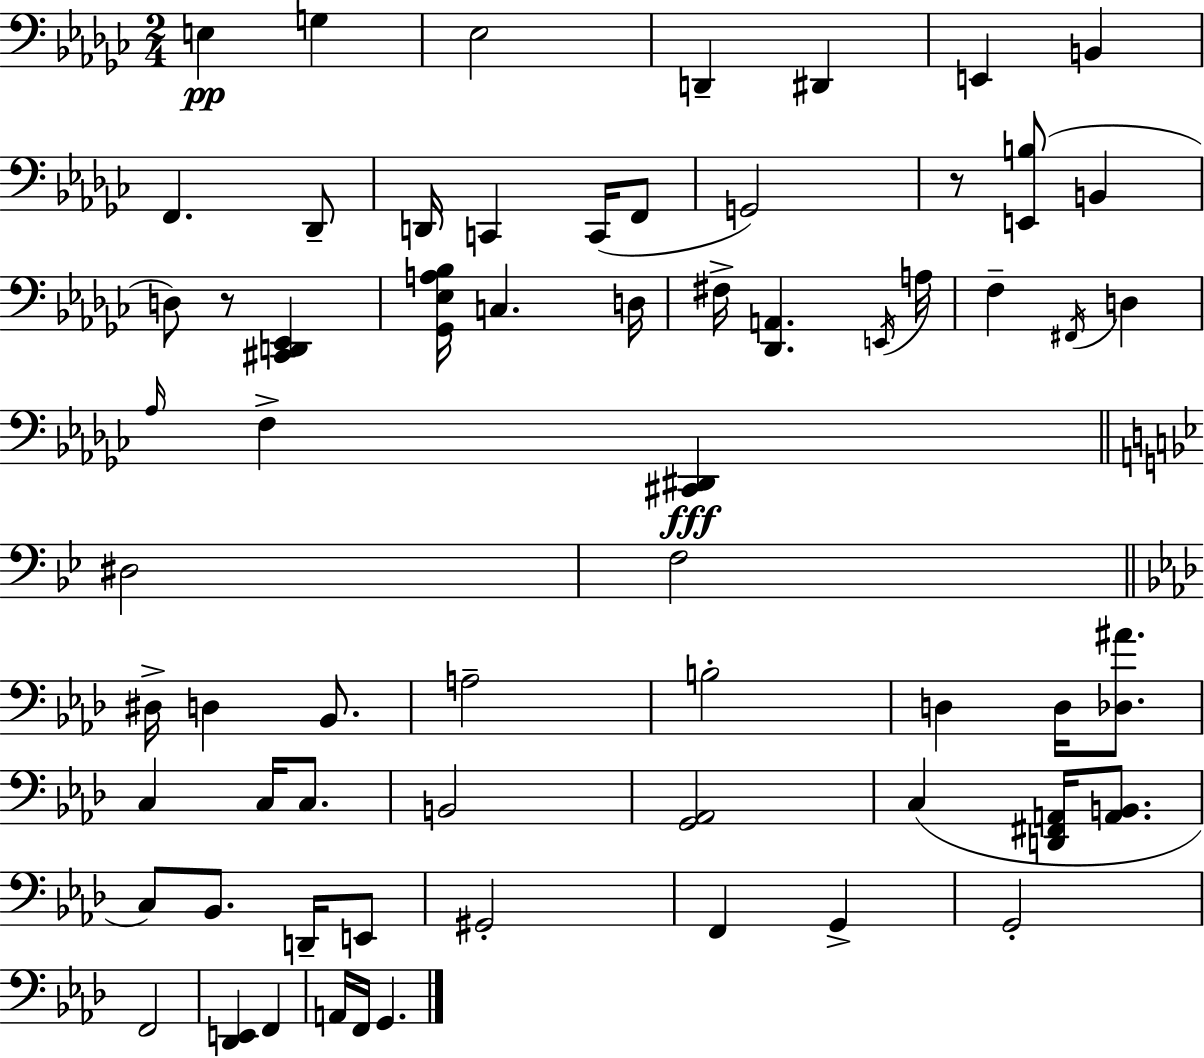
{
  \clef bass
  \numericTimeSignature
  \time 2/4
  \key ees \minor
  e4\pp g4 | ees2 | d,4-- dis,4 | e,4 b,4 | \break f,4. des,8-- | d,16 c,4 c,16( f,8 | g,2) | r8 <e, b>8( b,4 | \break d8) r8 <cis, d, ees,>4 | <ges, ees a bes>16 c4. d16 | fis16-> <des, a,>4. \acciaccatura { e,16 } a16 | f4-- \acciaccatura { fis,16 } d4 | \break \grace { aes16 } f4-> <cis, dis,>4\fff | \bar "||" \break \key bes \major dis2 | f2 | \bar "||" \break \key aes \major dis16-> d4 bes,8. | a2-- | b2-. | d4 d16 <des ais'>8. | \break c4 c16 c8. | b,2 | <g, aes,>2 | c4( <d, fis, a,>16 <a, b,>8. | \break c8) bes,8. d,16-- e,8 | gis,2-. | f,4 g,4-> | g,2-. | \break f,2 | <des, e,>4 f,4 | a,16 f,16 g,4. | \bar "|."
}